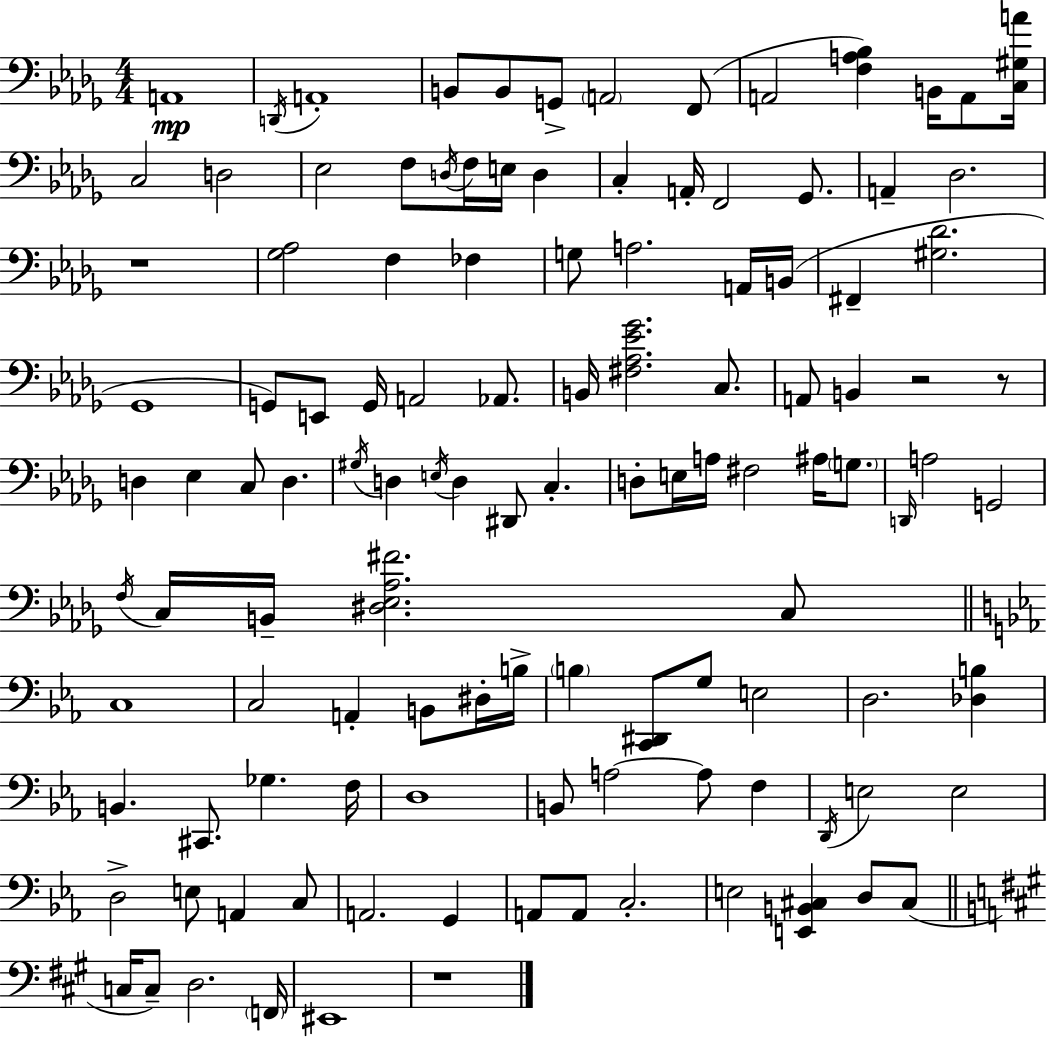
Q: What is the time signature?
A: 4/4